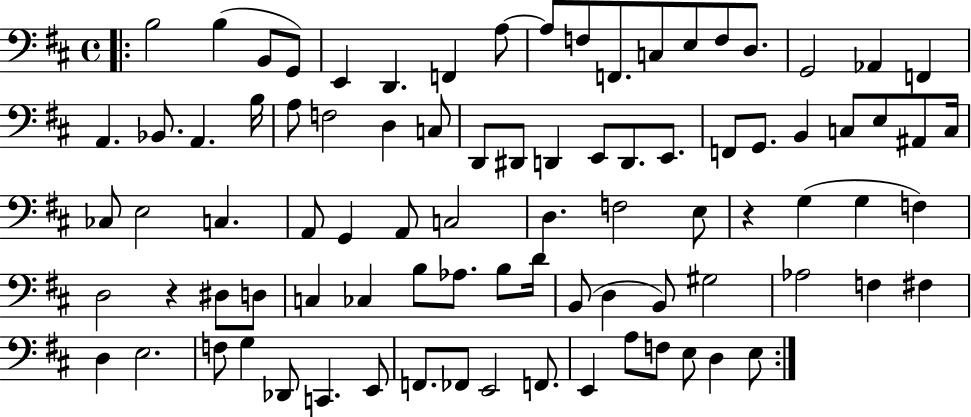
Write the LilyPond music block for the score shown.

{
  \clef bass
  \time 4/4
  \defaultTimeSignature
  \key d \major
  \repeat volta 2 { \bar ".|:" b2 b4( b,8 g,8) | e,4 d,4. f,4 a8~ | a8 f8 f,8. c8 e8 f8 d8. | g,2 aes,4 f,4 | \break a,4. bes,8. a,4. b16 | a8 f2 d4 c8 | d,8 dis,8 d,4 e,8 d,8. e,8. | f,8 g,8. b,4 c8 e8 ais,8 c16 | \break ces8 e2 c4. | a,8 g,4 a,8 c2 | d4. f2 e8 | r4 g4( g4 f4) | \break d2 r4 dis8 d8 | c4 ces4 b8 aes8. b8 d'16 | b,8( d4 b,8) gis2 | aes2 f4 fis4 | \break d4 e2. | f8 g4 des,8 c,4. e,8 | f,8. fes,8 e,2 f,8. | e,4 a8 f8 e8 d4 e8 | \break }
}